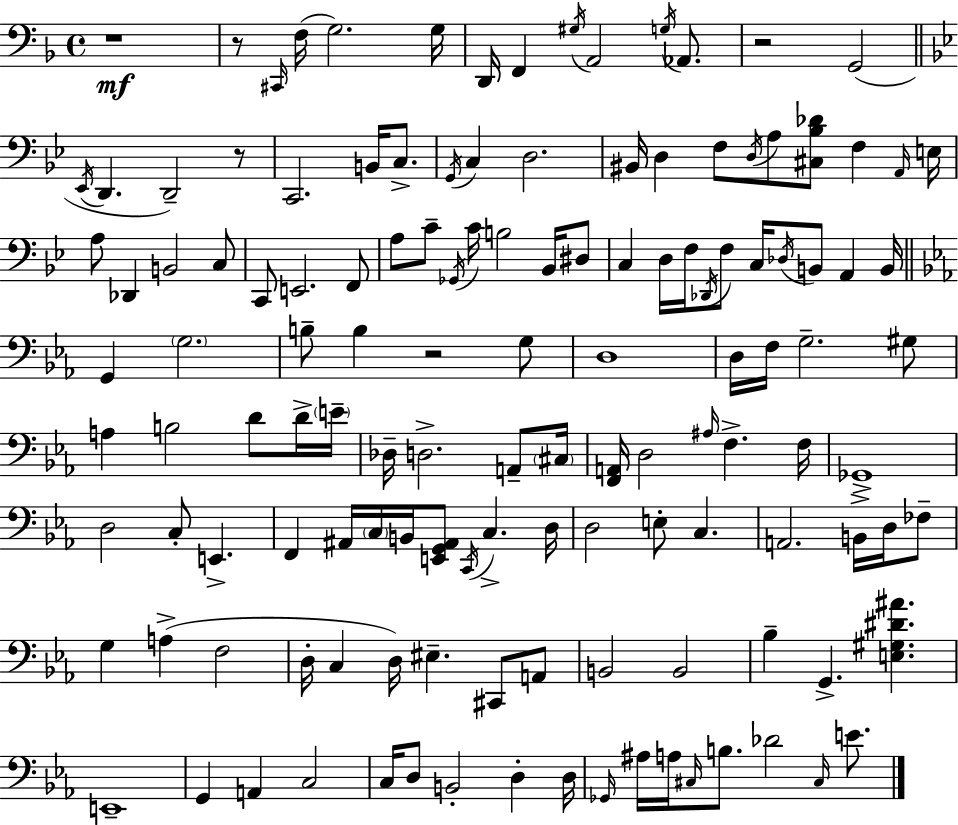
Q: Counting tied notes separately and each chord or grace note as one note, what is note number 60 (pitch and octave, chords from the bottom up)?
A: D3